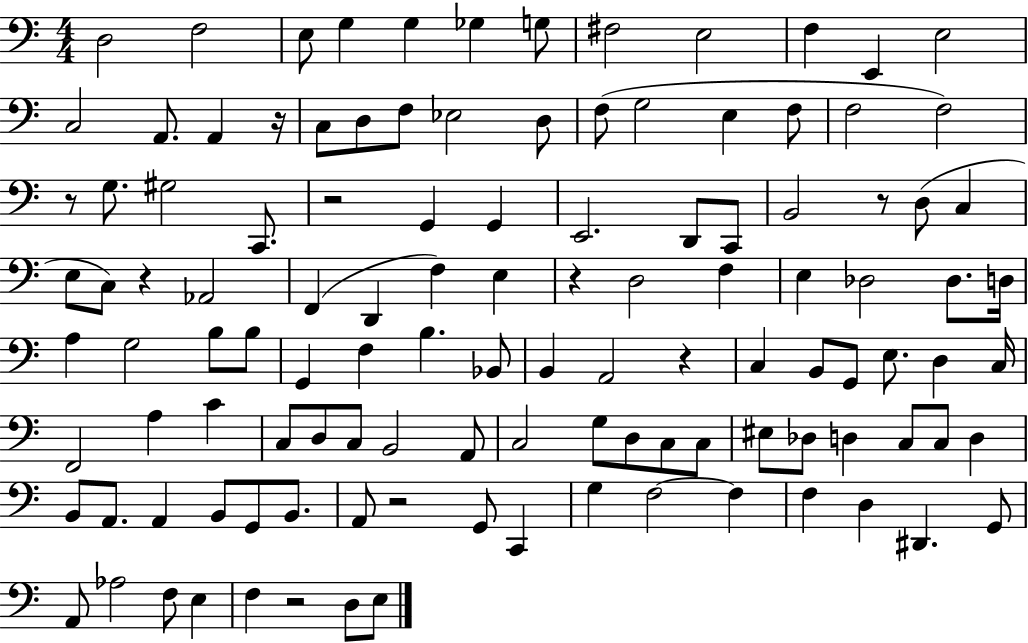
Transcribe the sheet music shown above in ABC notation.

X:1
T:
M:4/4
L:1/8
K:C clef=bass
D,4 F,4 | E, G,2 G,2 _G,2 =G, | ^F,4 E,4 | F,2 E,,2 E,4 |
C,4 A,,3/2 A,,2 z/2 | C, D, F, _E,4 D, | (F, G,4 E,2 F, | F,4 F,4) |
z G,3/2 ^G,4 C,,3/2 | z4 G,,2 G,,2 | E,,6 D,, C,, | B,,4 z (D, C,2 |
E, C,) z2 _A,,4 | (F,,2 D,,2 F,2) E,2 | z2 D,4 F,2 | E,2 _D,4 _D,3/2 =D,/2 |
A,2 G,4 B, B, | G,,2 F,2 B,3 _B,, | B,,2 A,,4 z2 | C,2 B,, G,, E,3/2 D,2 C,/2 |
F,,4 A,2 C2 | C, D, C, B,,4 A,, | C,4 G, D, C, C, | ^E, _D, =D,2 C, C, =D,2 |
B,, A,,3/2 A,,2 B,, G,, B,,3/2 | A,, z4 G,, C,,2 | G,2 F,4- F,2 | F,2 D,2 ^D,,3 G,, |
A,, _A,4 F, E,2 | F,2 z4 D, E, |]